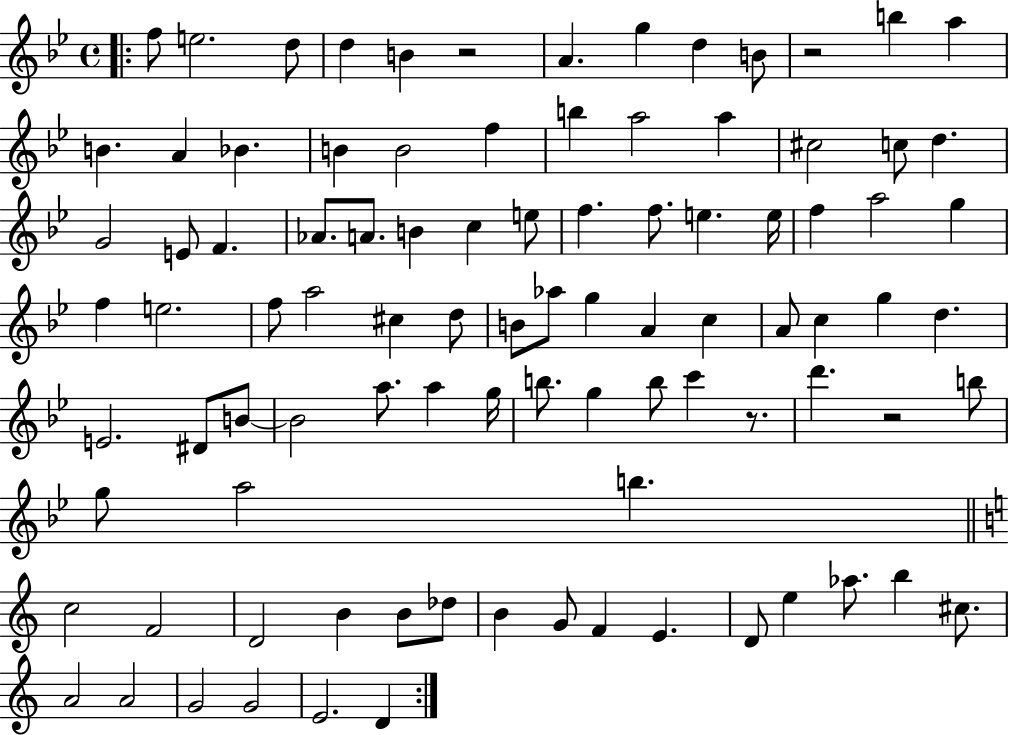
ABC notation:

X:1
T:
M:C
L:1/8
K:Bb
|: f =e6 d | d2 =B2 z4 | A3 g2 d2 =B | z4 =b2 a2 |
=B3 A2 _B3 | =B2 =B4 f2 | =b2 a4 a2 | ^c4 =c d3 |
G4 =E F3 | _A3/2 =A3/2 =B2 c2 =e | f3 f3/2 =e3 =e/2 | f2 a4 g2 |
f2 =e6 | f a4 ^c2 d | =B _a g2 =A2 c2 | A c2 g2 d3 |
=E6 ^D =B- | =B4 a3/2 a2 g/2 | =b3/2 g2 =b c'2 z3/2 | d'3 z4 =b |
g a4 =b3 ||
K:C
c4 F4 | D4 B2 B _d | B2 G F2 E3 | D e2 _a3/2 b2 ^c3/2 |
A4 A4 | G4 G4 | E6 D2 :|